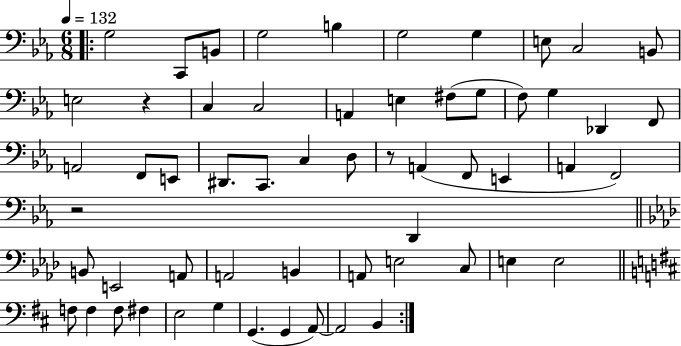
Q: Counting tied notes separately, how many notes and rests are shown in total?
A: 58